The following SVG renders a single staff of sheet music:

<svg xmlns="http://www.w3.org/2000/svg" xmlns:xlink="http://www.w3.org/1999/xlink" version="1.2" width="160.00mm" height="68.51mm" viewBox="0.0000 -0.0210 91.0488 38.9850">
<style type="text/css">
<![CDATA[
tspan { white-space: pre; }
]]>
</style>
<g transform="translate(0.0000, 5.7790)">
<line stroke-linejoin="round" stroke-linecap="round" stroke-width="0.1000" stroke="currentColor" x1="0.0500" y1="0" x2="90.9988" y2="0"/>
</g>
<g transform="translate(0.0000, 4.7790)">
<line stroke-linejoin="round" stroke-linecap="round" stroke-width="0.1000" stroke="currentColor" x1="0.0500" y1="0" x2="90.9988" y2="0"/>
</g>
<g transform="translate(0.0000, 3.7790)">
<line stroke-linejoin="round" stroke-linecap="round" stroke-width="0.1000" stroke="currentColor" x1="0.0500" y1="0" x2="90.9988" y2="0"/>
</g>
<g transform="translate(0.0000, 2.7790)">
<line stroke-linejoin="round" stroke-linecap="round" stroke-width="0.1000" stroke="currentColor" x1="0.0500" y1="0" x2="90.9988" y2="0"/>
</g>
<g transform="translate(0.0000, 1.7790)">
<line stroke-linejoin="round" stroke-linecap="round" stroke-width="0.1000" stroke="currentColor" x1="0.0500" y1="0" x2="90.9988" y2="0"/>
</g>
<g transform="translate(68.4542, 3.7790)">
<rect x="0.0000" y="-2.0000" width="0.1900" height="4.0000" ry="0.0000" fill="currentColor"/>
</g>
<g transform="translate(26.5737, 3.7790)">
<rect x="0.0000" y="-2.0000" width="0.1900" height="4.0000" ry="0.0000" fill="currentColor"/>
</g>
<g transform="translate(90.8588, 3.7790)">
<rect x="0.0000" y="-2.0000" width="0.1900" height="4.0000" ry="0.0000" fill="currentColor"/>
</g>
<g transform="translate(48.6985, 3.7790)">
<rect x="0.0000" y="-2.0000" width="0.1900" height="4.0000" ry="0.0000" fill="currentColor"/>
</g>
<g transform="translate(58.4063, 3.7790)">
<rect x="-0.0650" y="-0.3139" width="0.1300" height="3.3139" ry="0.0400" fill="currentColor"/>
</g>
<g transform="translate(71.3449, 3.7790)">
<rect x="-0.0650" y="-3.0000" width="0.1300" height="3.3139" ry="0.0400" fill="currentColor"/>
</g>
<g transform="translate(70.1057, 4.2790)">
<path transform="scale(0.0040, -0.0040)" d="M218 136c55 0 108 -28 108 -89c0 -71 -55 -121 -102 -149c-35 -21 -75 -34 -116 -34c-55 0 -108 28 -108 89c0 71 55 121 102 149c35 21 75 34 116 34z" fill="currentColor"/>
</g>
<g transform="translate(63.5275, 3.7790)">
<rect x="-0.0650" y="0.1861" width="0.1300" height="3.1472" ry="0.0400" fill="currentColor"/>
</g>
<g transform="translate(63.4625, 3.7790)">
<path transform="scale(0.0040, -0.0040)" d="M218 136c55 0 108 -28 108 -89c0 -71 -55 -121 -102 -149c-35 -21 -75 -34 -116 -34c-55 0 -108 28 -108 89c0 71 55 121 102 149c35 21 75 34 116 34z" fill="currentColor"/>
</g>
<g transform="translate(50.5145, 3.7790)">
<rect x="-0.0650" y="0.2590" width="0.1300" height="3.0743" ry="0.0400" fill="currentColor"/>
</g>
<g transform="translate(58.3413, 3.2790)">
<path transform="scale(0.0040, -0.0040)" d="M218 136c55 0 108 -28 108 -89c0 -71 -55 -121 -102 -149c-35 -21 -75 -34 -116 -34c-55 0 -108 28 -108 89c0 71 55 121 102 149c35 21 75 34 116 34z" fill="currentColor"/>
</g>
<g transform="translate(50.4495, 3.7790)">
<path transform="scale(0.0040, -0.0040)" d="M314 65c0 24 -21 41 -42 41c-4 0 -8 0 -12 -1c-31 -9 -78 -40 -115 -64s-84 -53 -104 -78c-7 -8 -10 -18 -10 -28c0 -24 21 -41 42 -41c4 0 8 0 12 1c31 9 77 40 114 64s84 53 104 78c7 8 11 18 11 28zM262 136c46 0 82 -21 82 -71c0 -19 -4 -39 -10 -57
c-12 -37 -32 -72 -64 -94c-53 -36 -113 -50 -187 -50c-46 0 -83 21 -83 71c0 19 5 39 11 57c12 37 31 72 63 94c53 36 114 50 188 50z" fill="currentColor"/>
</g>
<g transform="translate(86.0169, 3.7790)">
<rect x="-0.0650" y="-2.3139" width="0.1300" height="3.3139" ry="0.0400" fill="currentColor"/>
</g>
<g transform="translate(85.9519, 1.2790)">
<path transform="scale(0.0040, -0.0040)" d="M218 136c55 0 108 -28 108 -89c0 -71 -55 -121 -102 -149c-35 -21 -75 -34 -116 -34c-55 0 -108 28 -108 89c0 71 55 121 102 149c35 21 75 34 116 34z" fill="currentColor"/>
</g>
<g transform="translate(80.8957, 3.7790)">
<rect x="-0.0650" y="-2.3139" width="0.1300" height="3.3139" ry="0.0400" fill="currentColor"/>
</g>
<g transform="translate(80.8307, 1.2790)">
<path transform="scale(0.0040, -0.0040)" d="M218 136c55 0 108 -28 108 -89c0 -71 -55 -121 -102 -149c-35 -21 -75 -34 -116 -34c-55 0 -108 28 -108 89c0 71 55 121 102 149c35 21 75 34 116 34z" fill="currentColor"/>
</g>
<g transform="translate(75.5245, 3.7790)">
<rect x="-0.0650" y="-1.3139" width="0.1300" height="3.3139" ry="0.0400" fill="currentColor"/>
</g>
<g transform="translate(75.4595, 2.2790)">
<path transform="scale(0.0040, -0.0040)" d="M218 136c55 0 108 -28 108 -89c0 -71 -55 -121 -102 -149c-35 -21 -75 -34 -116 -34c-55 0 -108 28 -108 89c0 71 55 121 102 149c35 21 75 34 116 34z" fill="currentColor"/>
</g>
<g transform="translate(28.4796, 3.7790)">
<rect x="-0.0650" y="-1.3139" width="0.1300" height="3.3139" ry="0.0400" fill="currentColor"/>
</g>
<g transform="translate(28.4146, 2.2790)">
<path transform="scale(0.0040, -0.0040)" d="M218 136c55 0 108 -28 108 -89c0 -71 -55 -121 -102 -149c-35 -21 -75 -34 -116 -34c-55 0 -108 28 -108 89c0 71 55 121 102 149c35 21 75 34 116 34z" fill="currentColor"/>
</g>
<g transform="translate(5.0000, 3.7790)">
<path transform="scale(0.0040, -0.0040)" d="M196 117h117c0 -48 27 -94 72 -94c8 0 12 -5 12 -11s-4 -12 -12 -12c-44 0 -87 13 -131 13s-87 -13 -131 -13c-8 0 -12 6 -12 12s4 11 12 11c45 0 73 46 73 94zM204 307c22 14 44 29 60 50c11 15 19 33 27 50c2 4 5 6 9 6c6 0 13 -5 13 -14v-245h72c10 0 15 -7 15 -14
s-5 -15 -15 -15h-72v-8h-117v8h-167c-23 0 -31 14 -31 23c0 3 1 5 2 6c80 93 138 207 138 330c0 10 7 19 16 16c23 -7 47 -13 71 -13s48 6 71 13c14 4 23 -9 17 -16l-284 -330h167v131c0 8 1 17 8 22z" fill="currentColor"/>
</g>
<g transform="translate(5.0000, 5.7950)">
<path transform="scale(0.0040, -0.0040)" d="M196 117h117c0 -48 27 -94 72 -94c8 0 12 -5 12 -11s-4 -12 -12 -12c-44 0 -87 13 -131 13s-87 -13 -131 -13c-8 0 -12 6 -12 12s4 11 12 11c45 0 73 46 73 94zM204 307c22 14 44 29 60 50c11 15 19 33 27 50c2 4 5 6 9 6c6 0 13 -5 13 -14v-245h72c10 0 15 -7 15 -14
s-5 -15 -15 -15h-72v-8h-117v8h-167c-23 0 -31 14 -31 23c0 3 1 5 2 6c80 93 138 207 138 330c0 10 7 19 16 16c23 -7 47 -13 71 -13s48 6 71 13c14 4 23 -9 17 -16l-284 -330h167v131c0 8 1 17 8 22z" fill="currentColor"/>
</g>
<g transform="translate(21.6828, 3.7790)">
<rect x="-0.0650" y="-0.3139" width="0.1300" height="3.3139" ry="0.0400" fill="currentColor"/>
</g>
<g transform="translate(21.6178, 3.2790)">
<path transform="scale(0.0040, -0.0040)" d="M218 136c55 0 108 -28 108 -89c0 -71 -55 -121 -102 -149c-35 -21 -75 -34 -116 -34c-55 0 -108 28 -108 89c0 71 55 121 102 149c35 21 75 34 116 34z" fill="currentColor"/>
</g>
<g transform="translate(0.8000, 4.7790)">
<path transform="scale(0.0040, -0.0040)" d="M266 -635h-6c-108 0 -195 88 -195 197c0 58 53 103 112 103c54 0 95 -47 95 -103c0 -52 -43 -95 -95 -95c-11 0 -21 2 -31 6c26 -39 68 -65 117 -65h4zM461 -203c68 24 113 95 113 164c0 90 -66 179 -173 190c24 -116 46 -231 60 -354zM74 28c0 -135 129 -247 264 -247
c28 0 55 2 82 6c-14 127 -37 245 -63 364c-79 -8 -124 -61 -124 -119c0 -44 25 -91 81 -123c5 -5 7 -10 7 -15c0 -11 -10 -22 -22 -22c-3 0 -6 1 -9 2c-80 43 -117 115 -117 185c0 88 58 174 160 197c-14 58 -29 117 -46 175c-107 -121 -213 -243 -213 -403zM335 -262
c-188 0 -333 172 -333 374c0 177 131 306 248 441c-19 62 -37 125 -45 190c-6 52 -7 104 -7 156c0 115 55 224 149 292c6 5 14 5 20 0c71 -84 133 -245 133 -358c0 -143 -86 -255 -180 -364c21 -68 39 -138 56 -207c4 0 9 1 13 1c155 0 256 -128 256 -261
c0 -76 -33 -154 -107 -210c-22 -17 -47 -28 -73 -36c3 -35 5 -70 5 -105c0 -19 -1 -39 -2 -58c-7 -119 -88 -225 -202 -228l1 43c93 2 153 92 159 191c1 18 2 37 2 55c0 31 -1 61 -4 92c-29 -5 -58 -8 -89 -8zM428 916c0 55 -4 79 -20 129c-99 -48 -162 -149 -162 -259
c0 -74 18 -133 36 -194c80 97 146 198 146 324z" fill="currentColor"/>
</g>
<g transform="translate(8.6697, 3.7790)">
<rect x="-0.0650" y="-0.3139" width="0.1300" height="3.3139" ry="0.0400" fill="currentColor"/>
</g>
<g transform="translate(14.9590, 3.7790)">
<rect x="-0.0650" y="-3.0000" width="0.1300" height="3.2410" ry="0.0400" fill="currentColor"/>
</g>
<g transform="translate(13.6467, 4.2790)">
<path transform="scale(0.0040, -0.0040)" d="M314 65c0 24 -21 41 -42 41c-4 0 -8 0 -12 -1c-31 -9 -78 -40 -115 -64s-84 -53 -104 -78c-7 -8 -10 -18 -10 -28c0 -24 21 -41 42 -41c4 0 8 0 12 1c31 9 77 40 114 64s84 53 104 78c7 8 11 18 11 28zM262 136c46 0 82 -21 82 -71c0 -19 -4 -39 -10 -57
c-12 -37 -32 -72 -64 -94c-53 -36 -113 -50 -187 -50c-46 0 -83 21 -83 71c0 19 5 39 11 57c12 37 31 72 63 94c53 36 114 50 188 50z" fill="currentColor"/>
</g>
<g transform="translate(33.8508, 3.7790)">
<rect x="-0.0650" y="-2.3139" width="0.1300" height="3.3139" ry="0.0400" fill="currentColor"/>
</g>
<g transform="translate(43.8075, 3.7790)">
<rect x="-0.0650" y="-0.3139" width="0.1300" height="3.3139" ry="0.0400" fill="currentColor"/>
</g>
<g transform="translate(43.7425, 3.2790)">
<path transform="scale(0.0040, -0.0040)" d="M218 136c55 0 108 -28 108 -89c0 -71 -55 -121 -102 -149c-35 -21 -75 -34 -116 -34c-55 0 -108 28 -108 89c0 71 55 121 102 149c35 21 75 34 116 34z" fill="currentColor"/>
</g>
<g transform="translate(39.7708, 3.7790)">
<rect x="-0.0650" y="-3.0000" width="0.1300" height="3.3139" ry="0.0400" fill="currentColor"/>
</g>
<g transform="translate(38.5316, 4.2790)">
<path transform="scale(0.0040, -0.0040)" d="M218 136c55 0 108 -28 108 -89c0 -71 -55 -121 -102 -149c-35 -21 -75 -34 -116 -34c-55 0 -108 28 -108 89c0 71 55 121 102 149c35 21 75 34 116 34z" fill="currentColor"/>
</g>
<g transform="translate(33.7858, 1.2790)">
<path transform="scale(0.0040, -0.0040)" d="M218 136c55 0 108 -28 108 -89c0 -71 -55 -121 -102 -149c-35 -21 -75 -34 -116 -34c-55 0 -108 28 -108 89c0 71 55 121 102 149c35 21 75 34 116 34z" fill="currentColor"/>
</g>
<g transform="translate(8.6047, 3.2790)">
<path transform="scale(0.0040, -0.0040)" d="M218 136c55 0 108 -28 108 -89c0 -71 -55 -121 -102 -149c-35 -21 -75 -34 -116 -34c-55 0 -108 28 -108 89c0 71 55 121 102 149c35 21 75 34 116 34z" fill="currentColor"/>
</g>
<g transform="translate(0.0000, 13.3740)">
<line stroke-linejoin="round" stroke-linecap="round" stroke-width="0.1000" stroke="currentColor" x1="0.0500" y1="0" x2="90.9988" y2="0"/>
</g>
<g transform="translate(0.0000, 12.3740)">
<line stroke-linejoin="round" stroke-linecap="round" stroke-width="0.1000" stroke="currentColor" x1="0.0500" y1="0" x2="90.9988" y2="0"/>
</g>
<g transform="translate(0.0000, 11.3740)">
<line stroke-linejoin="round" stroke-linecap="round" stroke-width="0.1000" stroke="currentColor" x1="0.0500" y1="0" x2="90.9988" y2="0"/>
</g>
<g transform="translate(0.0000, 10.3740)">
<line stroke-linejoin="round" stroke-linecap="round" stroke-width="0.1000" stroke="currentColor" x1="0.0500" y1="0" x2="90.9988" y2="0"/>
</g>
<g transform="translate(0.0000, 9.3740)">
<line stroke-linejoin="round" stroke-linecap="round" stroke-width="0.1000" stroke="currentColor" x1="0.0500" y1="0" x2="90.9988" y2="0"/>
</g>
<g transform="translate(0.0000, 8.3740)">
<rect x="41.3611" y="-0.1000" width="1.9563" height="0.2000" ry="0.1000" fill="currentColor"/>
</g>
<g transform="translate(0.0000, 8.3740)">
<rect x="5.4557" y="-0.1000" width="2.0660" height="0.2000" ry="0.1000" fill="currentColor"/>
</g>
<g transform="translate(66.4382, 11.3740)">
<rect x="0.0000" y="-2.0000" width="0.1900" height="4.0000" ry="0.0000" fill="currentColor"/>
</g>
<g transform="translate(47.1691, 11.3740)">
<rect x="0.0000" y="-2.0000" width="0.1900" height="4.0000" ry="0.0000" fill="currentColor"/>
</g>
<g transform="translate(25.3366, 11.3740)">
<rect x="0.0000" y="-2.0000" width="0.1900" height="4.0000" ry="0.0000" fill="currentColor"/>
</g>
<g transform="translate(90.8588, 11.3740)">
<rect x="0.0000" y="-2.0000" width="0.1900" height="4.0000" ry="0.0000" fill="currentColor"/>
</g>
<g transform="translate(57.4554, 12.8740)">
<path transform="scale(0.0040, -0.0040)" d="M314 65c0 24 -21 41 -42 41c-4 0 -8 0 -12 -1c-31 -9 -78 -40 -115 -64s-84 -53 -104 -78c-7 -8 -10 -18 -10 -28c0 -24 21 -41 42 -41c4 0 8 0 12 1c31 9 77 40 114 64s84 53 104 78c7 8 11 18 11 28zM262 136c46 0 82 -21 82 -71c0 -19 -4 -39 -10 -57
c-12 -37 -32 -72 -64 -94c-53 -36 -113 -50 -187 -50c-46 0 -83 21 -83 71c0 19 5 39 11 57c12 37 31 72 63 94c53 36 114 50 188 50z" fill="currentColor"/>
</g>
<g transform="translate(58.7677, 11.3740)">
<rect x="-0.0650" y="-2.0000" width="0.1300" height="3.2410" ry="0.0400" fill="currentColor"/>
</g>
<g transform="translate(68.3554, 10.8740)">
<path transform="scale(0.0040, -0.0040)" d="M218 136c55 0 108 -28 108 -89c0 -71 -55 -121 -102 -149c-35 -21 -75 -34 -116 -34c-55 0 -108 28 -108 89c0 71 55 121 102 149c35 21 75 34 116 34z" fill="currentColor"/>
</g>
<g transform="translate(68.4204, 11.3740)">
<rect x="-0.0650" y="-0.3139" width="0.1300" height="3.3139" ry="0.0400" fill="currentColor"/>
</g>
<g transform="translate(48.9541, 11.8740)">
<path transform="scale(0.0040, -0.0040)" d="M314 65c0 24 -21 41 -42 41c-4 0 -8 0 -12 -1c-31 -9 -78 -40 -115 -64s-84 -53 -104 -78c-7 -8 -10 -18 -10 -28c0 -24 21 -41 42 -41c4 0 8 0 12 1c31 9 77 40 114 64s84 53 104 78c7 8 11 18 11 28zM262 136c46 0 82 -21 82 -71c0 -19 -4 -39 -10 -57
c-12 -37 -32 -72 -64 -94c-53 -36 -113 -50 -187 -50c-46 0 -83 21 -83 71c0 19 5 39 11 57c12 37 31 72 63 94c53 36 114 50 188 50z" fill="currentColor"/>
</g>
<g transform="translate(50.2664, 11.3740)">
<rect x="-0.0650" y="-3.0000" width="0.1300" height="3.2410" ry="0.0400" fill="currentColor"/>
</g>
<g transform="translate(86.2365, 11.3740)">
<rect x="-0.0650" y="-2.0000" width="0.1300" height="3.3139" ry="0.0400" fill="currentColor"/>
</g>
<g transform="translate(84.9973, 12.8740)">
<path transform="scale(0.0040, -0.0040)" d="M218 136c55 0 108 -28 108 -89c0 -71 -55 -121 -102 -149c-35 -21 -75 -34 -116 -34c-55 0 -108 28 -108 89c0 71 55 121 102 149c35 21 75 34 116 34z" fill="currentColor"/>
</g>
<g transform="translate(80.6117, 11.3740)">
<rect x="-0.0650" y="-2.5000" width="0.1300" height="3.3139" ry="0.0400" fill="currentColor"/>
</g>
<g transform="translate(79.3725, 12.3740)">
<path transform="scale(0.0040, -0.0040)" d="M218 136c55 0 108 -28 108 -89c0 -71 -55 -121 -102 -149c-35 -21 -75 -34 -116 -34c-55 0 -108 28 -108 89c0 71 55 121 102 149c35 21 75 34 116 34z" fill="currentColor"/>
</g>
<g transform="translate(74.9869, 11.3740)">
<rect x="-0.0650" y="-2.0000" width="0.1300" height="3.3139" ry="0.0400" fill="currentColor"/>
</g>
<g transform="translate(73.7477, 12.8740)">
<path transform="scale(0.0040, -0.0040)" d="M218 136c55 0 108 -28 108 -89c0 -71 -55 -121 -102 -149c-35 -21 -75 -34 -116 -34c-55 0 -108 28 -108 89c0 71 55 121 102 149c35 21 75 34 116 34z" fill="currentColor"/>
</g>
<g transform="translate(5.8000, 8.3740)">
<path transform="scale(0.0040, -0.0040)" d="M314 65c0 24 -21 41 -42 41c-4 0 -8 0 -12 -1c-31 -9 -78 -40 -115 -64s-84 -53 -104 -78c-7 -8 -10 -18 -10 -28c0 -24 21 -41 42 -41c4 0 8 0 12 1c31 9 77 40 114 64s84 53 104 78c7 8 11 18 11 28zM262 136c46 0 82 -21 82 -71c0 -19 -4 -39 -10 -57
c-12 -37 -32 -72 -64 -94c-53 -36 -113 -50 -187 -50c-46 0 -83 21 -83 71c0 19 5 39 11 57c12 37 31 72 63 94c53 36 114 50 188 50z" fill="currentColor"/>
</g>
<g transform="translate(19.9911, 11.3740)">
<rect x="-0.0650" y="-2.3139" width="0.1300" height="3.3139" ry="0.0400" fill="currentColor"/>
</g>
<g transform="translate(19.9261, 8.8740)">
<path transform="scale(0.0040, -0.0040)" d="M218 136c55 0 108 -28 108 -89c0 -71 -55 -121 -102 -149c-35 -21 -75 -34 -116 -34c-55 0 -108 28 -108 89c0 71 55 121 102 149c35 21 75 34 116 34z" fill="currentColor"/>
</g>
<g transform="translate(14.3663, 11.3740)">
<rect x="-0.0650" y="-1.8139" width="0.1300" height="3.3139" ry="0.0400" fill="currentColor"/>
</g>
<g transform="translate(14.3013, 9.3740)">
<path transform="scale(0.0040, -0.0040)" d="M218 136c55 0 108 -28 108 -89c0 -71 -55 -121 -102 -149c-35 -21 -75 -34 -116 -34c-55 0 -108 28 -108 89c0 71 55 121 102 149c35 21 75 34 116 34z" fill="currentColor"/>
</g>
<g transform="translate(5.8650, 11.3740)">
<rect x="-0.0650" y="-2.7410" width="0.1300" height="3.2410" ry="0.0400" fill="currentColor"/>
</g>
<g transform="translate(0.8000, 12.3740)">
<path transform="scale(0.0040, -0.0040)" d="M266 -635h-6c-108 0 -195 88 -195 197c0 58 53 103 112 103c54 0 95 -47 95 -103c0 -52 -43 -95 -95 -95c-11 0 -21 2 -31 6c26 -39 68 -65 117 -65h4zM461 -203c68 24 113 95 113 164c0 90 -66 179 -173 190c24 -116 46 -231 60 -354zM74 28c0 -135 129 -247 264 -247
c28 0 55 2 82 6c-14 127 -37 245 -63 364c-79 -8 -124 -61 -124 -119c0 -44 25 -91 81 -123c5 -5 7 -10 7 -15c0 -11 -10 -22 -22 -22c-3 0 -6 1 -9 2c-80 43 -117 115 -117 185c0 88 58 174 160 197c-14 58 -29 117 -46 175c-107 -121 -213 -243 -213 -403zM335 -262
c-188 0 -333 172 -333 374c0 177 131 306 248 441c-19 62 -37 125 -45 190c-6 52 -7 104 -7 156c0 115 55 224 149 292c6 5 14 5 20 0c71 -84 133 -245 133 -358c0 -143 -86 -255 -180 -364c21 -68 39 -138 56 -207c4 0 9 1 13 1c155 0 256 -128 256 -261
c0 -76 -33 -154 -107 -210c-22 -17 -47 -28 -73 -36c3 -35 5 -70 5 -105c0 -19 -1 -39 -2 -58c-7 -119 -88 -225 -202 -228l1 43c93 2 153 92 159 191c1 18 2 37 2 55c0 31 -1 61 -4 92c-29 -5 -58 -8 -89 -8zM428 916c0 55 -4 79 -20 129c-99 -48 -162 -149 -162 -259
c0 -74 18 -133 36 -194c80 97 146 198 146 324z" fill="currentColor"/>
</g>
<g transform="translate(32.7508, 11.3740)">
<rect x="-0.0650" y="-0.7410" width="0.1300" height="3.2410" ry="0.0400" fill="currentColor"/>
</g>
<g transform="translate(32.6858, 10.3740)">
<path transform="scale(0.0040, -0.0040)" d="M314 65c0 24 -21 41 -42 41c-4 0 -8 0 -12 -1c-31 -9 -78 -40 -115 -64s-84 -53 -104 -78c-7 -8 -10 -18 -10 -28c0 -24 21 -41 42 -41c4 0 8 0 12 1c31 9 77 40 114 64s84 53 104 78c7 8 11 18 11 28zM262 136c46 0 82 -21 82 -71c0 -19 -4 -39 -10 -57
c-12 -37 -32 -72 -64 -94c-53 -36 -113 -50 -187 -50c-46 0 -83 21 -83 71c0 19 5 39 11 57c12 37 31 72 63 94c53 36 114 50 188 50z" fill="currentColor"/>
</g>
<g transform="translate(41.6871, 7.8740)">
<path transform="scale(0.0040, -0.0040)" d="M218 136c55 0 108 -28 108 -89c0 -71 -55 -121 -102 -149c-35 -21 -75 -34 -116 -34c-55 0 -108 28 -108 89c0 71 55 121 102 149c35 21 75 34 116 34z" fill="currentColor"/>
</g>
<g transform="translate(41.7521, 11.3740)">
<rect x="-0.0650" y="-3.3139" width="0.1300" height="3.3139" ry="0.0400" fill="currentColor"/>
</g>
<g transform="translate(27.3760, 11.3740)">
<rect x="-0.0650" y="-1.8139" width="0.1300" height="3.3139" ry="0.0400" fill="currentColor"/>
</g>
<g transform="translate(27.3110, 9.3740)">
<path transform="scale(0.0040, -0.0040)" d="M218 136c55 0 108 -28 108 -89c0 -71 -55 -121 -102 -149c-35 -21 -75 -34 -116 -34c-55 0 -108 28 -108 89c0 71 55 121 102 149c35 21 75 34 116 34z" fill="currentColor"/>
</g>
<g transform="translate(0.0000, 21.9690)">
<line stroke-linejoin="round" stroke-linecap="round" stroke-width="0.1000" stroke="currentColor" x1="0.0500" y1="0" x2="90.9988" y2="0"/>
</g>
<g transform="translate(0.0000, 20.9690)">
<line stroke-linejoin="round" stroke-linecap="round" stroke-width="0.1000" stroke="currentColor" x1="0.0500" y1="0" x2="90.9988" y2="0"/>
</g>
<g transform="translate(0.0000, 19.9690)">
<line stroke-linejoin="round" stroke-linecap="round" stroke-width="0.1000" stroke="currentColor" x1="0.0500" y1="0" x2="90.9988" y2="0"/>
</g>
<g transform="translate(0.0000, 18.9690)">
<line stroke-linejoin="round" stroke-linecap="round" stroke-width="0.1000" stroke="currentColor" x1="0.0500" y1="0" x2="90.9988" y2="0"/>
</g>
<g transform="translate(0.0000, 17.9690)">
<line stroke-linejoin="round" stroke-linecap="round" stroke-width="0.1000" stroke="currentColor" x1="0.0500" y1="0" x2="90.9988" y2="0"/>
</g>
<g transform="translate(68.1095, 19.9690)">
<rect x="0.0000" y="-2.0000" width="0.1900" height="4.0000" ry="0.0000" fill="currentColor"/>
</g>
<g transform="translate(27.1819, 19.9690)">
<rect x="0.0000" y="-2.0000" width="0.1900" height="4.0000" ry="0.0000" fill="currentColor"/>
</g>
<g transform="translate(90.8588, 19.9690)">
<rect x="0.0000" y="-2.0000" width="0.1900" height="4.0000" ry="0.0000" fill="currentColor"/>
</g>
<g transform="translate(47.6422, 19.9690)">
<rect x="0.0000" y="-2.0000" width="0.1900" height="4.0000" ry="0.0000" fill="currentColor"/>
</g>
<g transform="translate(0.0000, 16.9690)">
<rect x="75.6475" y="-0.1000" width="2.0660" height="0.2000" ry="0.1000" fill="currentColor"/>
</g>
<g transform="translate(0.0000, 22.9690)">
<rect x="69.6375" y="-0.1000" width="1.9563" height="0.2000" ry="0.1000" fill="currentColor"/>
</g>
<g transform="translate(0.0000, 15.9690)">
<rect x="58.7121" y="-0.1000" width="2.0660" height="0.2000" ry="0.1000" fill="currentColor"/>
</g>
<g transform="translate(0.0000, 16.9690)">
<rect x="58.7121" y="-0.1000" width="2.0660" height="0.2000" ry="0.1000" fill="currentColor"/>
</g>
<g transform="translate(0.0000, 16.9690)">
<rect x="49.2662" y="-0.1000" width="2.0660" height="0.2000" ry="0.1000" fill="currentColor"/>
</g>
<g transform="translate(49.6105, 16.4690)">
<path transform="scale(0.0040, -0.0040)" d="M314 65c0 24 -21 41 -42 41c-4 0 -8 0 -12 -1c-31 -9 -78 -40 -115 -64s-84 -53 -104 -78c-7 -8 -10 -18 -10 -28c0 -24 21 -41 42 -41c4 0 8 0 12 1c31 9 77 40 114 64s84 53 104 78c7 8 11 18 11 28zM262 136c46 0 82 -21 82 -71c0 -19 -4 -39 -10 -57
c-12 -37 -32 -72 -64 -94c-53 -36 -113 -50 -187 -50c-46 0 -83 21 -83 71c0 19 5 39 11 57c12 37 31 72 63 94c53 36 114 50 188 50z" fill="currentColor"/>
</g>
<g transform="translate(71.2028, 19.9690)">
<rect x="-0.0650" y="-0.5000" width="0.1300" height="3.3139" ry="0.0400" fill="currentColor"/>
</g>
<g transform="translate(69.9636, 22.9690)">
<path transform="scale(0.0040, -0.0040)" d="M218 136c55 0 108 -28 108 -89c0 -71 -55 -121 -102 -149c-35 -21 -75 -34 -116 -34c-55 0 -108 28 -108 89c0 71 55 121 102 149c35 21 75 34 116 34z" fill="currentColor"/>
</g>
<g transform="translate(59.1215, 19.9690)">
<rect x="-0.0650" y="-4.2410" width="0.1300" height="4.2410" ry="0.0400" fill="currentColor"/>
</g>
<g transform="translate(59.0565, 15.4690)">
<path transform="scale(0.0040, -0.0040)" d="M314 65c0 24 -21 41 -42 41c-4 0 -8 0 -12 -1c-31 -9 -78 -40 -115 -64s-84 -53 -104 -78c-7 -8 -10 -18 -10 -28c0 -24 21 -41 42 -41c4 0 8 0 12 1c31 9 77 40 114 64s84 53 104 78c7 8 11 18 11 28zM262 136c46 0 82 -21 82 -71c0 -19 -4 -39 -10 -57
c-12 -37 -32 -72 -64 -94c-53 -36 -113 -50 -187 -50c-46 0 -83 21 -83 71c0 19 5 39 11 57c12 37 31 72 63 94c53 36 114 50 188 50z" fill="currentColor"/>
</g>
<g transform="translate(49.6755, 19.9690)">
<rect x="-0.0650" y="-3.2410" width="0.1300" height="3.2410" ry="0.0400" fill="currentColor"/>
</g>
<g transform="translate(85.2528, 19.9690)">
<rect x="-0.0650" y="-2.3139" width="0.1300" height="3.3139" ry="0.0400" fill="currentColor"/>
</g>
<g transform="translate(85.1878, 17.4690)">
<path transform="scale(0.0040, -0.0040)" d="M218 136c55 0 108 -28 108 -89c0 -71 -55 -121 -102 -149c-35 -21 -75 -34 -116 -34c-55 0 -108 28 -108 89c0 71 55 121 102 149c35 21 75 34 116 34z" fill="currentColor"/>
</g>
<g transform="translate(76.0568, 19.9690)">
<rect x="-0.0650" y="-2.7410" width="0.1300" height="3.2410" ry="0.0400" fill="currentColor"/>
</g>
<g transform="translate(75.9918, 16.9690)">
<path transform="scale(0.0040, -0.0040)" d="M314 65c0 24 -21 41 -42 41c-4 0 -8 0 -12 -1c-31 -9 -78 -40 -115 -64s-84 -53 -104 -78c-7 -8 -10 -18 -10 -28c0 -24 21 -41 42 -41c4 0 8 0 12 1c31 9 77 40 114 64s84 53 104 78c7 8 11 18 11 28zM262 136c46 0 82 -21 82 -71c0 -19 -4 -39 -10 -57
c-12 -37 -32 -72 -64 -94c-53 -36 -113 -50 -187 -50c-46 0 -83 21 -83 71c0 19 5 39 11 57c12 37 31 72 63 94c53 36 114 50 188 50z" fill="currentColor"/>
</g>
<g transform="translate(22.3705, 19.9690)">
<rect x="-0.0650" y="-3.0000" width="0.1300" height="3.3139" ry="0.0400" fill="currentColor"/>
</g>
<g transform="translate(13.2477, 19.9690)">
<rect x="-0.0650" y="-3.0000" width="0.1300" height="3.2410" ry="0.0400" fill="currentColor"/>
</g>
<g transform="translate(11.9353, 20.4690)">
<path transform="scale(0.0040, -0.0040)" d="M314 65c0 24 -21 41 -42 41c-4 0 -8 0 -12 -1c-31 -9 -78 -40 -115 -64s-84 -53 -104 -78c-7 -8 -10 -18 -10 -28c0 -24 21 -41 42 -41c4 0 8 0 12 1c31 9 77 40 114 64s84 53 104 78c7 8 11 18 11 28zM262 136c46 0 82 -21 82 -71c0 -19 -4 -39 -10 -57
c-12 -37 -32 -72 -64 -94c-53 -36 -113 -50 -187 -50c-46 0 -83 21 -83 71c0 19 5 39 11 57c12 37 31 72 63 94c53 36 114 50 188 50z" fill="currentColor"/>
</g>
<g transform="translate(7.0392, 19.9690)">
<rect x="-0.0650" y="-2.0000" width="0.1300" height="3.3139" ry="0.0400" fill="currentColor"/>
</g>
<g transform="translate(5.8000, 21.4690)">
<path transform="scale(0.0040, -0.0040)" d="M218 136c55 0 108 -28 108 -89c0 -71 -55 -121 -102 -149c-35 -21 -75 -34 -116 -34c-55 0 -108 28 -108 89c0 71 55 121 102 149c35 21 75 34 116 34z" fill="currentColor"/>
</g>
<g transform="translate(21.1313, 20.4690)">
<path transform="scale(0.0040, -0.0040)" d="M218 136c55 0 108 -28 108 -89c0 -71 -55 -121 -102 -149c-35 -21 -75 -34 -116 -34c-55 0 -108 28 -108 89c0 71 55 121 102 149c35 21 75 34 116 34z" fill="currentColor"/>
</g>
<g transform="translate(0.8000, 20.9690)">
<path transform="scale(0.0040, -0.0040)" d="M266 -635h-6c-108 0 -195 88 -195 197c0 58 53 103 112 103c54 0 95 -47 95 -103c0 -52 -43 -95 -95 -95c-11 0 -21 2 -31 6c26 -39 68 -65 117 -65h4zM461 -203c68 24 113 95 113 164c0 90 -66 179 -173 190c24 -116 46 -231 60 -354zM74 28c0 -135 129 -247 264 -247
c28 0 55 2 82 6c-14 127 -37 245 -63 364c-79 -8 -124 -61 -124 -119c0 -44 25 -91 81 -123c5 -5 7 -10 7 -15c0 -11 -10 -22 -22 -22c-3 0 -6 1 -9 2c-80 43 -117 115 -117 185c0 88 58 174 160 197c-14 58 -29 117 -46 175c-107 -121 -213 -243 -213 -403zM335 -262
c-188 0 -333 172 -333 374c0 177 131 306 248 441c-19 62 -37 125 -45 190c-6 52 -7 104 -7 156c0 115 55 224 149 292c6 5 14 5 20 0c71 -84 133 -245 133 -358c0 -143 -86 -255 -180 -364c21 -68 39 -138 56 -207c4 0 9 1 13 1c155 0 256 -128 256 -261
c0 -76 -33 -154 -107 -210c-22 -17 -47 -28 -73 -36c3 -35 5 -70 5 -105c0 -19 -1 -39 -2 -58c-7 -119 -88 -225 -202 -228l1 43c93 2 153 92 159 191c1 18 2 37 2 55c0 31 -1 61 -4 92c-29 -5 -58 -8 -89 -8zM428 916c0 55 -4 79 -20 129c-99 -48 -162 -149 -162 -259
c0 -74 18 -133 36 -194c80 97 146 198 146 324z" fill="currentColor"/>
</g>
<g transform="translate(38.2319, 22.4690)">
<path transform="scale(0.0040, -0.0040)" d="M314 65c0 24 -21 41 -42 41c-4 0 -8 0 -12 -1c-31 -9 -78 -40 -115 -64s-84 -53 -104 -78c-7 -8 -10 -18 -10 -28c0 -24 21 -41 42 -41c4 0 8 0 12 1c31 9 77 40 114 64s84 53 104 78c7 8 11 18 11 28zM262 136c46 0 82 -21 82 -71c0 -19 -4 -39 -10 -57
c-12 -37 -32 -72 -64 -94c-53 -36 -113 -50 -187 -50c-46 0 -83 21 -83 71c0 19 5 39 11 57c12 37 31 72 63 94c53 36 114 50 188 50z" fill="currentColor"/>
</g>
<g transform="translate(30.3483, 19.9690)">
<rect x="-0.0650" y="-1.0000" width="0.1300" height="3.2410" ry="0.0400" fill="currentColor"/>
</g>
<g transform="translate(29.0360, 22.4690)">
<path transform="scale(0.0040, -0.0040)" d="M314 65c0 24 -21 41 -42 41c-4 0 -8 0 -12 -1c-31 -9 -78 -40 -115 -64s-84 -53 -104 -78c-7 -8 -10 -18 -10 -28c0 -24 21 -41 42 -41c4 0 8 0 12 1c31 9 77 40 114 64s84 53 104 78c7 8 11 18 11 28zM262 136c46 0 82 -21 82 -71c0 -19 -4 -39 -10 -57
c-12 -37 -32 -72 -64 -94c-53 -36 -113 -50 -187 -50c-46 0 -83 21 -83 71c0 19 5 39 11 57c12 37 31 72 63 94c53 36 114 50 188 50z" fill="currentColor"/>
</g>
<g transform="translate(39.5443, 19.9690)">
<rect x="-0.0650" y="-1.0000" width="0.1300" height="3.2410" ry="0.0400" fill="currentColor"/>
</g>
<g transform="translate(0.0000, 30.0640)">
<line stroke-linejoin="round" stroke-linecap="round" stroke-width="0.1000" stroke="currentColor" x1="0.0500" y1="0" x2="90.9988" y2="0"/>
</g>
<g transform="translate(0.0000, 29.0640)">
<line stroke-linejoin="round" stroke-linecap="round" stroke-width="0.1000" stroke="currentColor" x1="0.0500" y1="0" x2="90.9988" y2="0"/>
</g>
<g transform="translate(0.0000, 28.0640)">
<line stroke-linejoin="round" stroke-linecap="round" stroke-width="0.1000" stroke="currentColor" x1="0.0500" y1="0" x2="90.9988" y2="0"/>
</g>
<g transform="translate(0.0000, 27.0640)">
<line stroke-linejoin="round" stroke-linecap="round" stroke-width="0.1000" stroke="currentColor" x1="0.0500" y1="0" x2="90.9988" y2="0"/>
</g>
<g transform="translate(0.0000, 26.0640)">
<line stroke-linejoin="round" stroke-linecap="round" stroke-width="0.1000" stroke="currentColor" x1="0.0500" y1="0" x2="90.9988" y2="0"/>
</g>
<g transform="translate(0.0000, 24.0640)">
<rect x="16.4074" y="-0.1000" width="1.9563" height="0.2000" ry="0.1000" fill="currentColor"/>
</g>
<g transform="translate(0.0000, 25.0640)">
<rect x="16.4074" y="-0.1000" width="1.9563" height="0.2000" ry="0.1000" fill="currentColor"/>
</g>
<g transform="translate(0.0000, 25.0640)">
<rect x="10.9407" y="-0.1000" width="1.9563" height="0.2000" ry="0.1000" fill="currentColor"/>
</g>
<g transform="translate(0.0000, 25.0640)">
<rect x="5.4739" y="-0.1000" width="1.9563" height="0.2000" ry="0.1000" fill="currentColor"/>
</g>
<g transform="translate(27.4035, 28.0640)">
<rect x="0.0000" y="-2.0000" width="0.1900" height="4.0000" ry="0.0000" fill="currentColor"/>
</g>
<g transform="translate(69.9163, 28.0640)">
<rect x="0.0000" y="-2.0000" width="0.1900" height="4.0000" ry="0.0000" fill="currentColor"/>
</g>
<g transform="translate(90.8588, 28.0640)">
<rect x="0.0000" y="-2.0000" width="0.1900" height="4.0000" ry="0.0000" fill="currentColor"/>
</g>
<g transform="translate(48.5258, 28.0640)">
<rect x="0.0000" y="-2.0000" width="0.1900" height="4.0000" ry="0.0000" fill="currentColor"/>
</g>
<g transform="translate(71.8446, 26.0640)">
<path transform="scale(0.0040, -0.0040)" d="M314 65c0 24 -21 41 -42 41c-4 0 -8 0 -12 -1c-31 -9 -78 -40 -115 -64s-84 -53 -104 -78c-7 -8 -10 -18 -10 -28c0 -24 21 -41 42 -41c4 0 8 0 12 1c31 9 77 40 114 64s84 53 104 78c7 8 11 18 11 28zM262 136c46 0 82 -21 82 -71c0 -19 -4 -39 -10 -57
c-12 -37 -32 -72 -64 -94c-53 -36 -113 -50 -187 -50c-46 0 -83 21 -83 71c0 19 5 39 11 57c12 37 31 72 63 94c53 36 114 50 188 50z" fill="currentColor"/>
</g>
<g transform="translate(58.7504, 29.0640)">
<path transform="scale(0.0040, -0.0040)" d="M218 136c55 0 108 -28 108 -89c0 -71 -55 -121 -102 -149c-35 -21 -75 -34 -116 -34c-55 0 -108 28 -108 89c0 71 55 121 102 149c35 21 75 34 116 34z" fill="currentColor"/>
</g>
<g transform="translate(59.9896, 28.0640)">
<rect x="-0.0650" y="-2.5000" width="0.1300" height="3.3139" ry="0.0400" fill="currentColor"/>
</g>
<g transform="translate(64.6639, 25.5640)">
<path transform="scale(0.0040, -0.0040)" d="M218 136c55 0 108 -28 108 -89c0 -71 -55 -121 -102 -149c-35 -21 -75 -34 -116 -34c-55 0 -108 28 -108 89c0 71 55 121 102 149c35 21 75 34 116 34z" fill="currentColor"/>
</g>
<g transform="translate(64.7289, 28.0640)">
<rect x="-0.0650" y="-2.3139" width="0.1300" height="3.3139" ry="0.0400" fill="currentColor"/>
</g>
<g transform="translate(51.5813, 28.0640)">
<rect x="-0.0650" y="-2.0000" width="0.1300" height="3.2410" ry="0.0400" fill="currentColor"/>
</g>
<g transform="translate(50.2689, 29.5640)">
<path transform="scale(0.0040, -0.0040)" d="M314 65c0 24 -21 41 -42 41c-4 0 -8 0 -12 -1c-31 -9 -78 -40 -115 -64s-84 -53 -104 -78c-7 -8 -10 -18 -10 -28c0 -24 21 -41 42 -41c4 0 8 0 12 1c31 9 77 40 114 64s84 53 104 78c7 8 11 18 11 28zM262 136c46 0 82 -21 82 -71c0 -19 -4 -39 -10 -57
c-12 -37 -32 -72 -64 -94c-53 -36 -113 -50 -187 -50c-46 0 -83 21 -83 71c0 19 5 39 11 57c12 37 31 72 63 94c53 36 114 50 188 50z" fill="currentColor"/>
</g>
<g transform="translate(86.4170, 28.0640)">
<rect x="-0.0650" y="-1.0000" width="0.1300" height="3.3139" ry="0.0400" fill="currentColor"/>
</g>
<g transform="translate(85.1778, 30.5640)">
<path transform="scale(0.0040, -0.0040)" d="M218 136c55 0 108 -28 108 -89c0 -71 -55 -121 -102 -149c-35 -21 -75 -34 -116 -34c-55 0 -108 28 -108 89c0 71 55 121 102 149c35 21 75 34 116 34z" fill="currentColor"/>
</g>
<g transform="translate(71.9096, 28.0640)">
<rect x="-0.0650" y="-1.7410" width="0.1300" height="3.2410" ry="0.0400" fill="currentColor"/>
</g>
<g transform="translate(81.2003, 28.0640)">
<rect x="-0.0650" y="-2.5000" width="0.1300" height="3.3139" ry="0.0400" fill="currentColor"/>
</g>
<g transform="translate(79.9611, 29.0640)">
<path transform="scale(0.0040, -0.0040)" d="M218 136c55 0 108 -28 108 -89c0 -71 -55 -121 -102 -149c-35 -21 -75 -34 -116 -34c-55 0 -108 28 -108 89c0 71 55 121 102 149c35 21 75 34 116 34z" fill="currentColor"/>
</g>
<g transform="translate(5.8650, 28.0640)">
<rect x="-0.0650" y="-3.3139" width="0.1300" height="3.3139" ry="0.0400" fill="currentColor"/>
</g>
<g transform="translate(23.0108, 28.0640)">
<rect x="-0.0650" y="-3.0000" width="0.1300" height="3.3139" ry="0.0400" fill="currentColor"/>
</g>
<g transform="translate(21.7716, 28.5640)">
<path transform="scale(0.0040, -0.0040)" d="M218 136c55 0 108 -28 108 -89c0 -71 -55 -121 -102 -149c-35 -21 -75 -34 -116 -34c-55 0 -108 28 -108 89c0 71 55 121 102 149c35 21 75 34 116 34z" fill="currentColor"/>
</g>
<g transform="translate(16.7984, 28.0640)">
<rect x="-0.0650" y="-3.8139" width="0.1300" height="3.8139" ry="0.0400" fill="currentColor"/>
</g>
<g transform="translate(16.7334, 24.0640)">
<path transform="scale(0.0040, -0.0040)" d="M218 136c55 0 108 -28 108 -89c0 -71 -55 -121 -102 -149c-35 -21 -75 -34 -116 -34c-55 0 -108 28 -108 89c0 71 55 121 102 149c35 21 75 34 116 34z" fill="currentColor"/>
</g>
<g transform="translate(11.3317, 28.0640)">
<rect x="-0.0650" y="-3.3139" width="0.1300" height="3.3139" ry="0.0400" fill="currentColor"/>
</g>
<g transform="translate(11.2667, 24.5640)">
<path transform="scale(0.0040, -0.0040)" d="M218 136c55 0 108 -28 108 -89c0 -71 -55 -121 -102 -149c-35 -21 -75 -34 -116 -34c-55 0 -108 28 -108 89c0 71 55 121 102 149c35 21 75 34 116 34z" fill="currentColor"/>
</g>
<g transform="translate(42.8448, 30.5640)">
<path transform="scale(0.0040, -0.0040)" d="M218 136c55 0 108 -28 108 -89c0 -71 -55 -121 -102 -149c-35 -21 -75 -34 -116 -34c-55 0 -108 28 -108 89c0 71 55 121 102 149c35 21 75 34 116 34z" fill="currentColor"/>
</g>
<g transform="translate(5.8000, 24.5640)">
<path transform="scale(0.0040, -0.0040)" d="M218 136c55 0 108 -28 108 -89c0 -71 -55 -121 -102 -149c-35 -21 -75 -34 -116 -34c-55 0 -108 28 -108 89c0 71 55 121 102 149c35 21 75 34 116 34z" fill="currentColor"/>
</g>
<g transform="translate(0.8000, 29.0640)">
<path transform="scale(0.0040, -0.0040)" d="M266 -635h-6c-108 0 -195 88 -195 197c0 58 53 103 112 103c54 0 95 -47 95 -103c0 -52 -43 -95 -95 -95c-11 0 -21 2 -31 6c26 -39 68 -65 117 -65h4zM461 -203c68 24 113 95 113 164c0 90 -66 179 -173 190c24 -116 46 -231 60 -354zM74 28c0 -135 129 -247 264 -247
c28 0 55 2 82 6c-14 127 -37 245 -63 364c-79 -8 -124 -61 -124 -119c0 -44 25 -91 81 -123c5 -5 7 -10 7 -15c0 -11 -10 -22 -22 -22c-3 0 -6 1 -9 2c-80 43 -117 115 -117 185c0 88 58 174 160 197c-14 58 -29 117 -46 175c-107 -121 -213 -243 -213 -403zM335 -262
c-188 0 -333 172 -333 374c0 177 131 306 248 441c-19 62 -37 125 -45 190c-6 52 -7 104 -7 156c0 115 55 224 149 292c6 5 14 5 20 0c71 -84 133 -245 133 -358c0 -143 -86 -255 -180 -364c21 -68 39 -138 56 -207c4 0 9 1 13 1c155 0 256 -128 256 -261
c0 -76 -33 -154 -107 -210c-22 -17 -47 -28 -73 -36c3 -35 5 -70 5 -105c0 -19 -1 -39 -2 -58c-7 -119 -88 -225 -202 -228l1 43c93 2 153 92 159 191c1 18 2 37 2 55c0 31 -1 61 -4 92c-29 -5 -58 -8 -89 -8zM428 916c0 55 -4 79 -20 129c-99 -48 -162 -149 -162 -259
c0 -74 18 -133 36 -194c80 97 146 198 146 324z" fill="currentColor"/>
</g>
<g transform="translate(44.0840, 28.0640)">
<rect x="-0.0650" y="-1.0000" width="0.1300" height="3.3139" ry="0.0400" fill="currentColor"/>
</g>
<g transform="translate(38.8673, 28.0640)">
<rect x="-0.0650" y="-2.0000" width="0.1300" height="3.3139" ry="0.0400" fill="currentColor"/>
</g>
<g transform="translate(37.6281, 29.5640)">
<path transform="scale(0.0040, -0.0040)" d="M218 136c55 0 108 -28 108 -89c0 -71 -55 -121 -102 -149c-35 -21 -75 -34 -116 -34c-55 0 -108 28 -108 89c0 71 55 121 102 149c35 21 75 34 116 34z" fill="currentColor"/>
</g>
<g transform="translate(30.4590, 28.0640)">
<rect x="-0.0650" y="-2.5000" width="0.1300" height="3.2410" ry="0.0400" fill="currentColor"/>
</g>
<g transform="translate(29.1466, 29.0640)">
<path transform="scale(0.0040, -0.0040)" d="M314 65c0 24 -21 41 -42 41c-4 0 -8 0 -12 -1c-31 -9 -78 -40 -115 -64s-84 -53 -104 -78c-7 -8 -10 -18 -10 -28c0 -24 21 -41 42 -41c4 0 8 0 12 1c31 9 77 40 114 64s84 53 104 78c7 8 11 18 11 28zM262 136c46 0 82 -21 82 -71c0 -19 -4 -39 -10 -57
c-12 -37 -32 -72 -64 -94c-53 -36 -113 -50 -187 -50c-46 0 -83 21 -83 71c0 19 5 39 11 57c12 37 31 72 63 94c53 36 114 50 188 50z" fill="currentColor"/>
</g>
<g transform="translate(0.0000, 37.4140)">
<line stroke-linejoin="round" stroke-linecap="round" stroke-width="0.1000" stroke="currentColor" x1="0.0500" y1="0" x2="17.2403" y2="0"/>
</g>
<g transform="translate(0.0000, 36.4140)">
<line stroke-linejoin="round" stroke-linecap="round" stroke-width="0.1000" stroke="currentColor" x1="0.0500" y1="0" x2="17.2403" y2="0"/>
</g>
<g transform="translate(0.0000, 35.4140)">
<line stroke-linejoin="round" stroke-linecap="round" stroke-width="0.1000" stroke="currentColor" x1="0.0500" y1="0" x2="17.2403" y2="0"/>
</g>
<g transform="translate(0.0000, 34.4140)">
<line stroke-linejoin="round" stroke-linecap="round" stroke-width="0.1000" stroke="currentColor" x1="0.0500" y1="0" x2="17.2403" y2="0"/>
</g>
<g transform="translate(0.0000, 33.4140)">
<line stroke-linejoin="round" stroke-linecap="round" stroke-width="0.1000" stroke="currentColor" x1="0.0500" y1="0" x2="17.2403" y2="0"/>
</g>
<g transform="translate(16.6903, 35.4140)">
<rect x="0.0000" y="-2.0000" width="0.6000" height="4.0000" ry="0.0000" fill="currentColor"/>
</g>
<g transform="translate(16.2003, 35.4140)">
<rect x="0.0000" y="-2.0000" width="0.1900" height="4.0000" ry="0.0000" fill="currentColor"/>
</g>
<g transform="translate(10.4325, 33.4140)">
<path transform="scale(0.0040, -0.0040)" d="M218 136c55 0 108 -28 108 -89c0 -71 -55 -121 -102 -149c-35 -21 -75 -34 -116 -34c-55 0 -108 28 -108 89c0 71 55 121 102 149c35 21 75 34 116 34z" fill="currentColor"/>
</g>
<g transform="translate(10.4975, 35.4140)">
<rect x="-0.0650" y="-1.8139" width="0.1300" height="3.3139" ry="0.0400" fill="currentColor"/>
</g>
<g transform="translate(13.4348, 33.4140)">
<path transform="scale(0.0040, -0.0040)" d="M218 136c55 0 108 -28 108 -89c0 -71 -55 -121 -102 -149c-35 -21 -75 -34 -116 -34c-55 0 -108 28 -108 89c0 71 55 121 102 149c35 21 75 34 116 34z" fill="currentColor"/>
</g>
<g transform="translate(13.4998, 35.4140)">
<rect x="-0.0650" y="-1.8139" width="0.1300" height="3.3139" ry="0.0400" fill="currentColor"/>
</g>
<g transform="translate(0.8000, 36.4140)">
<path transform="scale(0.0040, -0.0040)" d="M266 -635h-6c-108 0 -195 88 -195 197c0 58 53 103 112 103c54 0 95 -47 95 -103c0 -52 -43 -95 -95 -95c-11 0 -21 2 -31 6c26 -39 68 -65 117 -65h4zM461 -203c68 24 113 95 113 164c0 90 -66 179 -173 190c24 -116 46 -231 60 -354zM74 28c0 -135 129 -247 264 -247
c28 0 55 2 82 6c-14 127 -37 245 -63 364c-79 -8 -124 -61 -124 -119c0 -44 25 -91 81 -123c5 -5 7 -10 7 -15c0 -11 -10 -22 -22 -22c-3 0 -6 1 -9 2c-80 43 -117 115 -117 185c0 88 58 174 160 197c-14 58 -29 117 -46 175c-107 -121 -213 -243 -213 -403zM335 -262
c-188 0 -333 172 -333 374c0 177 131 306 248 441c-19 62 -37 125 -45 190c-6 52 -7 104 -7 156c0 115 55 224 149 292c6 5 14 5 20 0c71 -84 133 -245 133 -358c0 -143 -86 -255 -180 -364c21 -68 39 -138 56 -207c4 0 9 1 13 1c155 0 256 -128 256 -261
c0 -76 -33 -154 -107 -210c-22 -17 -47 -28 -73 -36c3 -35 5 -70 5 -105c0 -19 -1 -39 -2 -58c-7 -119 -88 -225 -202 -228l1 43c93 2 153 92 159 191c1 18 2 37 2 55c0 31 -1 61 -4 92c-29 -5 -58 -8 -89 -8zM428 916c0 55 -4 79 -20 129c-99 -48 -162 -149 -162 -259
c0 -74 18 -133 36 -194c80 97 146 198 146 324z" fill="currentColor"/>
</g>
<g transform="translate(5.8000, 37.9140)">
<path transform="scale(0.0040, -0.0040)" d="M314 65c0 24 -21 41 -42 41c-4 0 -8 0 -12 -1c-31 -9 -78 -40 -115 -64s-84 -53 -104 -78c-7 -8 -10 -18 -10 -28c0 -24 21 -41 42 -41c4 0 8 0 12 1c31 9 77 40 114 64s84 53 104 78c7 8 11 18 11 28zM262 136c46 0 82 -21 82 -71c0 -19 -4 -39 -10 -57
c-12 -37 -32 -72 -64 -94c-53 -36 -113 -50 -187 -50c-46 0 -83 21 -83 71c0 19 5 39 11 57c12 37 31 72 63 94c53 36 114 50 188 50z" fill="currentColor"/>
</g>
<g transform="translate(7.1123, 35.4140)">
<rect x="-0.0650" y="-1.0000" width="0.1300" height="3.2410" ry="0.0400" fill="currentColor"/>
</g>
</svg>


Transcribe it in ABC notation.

X:1
T:
M:4/4
L:1/8
K:C
c2 A4 c2 | e2 g2 A2 c2 | B4 c2 B2 | A2 e2 g2 g2 |
a4 f2 g2 | f2 d4 b2 | A4 F4 | c2 F2 G2 F2 |
F2 A4 A2 | D4 D4 | b4 d'4 | C2 a4 g2 |
b2 b2 c'2 A2 | G4 F2 D2 | F4 G2 g2 | f4 G2 D2 |
D4 f2 f2 |]